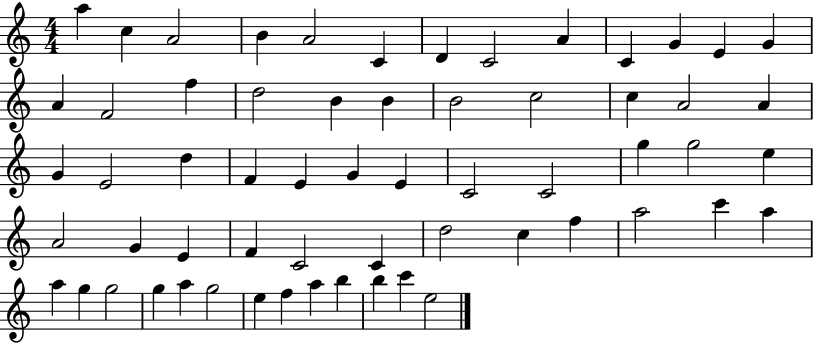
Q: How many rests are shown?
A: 0